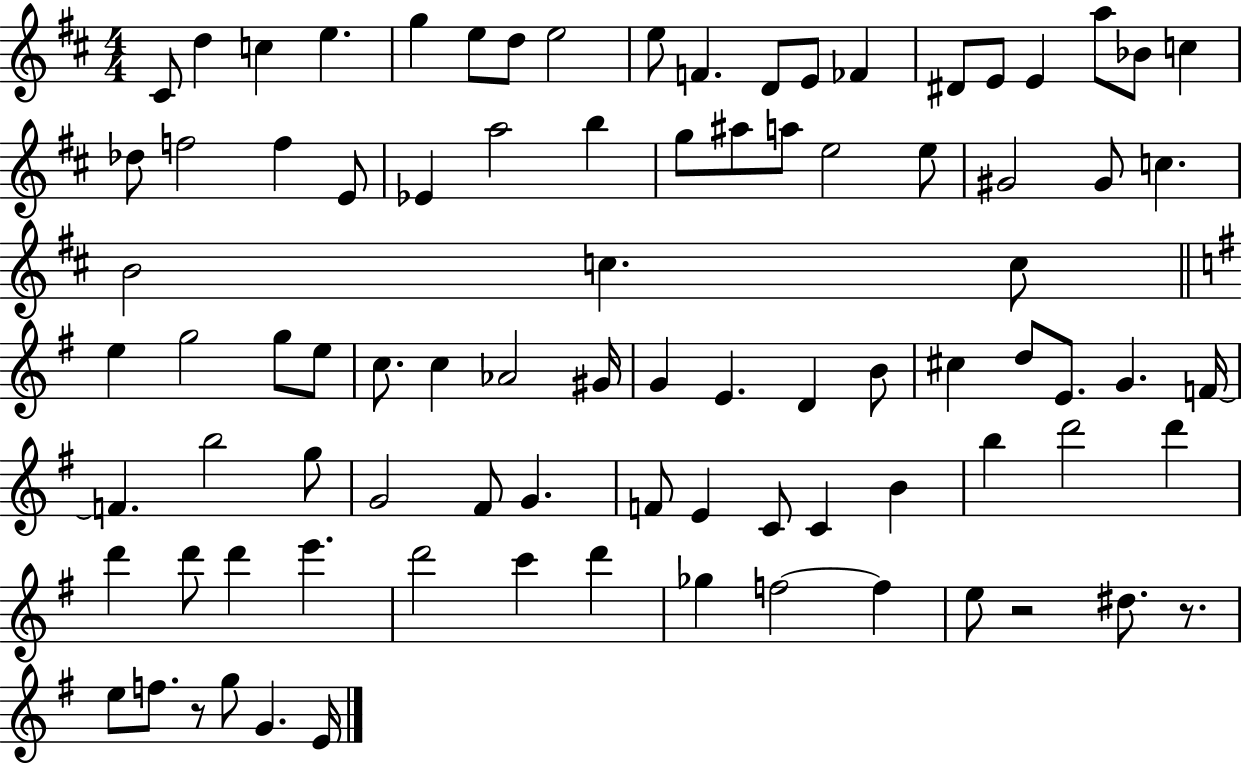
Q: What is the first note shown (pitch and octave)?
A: C#4